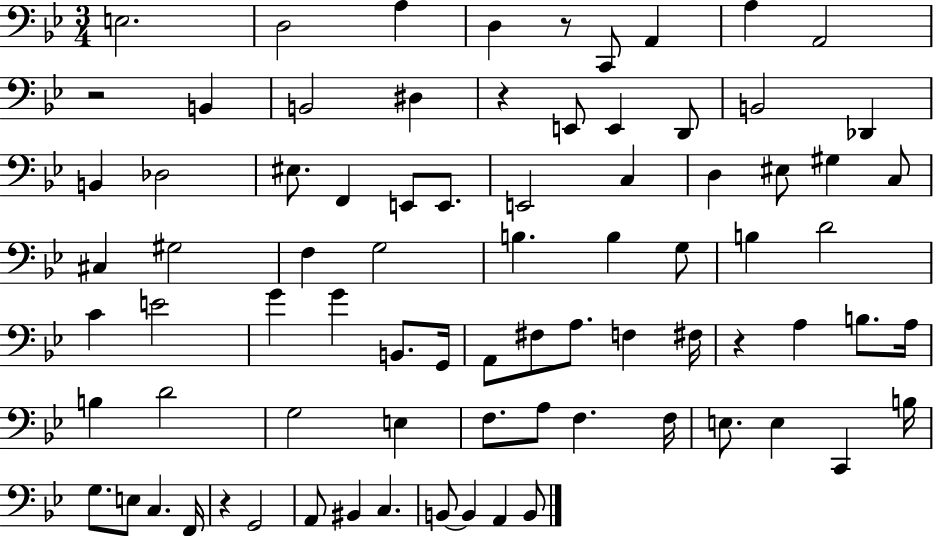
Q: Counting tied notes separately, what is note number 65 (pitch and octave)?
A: E3